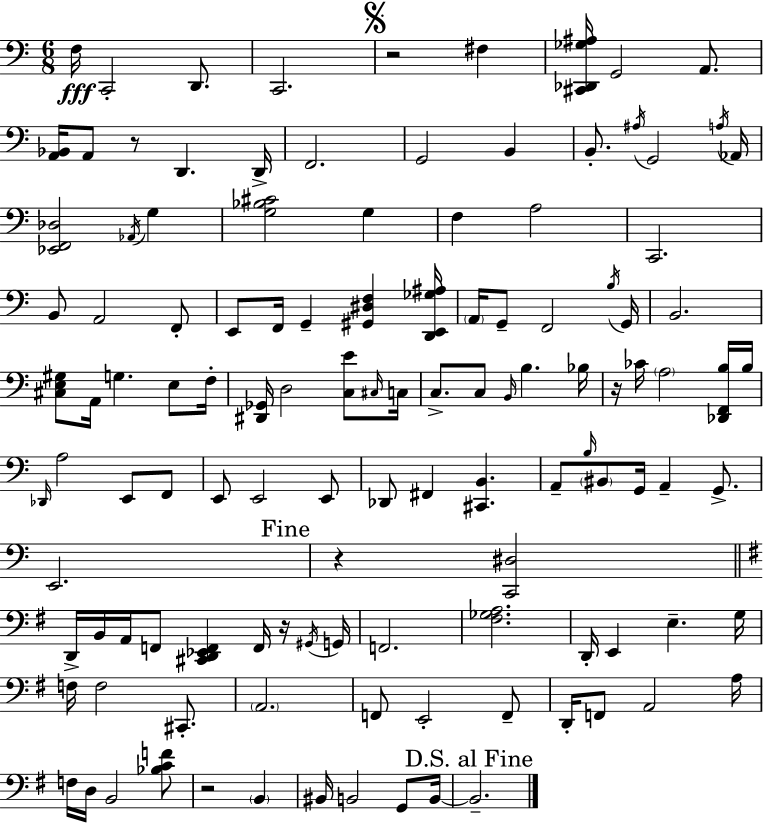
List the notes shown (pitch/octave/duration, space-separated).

F3/s C2/h D2/e. C2/h. R/h F#3/q [C#2,Db2,Gb3,A#3]/s G2/h A2/e. [A2,Bb2]/s A2/e R/e D2/q. D2/s F2/h. G2/h B2/q B2/e. {A#3/s} G2/h {A3/s} Ab2/s [Eb2,F2,Db3]/h {Ab2/s} G3/q [G3,Bb3,C#4]/h G3/q F3/q A3/h C2/h. B2/e A2/h F2/e E2/e F2/s G2/q [G#2,D#3,F3]/q [D2,E2,Gb3,A#3]/s A2/s G2/e F2/h {B3/s} G2/s B2/h. [C#3,E3,G#3]/e A2/s G3/q. E3/e F3/s [D#2,Gb2]/s D3/h [C3,E4]/e {C#3/s} C3/s C3/e. C3/e {B2/s} B3/q. Bb3/s R/s Cb4/s A3/h [Db2,F2,B3]/s B3/s {Db2/s} A3/h E2/e F2/e E2/e E2/h E2/e Db2/e F#2/q [C#2,B2]/q. A2/e {B3/s} B#2/e G2/s A2/q G2/e. E2/h. R/q [C2,D#3]/h D2/s B2/s A2/s F2/e [C#2,D2,Eb2,F2]/q F2/s R/s {G#2/s} G2/s F2/h. [F#3,Gb3,A3]/h. D2/s E2/q E3/q. G3/s F3/s F3/h C#2/e. A2/h. F2/e E2/h F2/e D2/s F2/e A2/h A3/s F3/s D3/s B2/h [Bb3,C4,F4]/e R/h B2/q B#2/s B2/h G2/e B2/s B2/h.